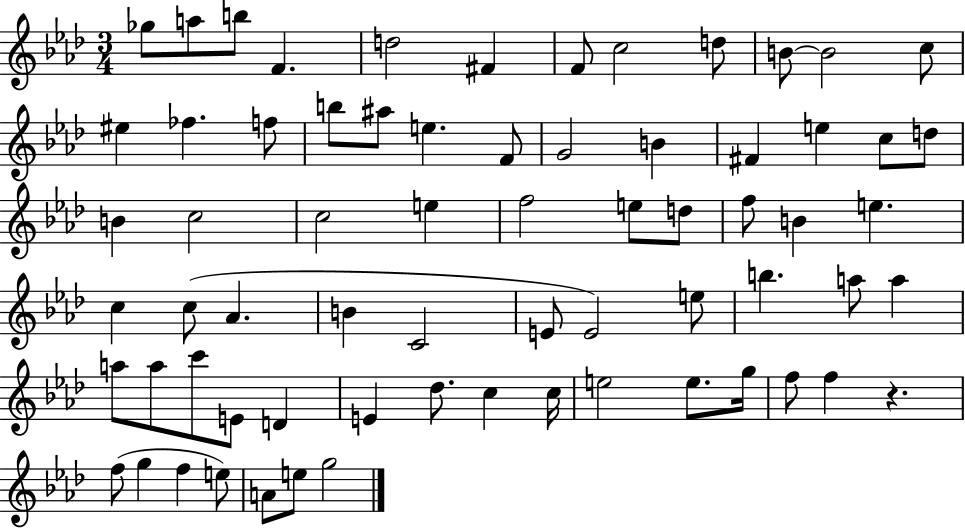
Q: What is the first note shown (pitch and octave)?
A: Gb5